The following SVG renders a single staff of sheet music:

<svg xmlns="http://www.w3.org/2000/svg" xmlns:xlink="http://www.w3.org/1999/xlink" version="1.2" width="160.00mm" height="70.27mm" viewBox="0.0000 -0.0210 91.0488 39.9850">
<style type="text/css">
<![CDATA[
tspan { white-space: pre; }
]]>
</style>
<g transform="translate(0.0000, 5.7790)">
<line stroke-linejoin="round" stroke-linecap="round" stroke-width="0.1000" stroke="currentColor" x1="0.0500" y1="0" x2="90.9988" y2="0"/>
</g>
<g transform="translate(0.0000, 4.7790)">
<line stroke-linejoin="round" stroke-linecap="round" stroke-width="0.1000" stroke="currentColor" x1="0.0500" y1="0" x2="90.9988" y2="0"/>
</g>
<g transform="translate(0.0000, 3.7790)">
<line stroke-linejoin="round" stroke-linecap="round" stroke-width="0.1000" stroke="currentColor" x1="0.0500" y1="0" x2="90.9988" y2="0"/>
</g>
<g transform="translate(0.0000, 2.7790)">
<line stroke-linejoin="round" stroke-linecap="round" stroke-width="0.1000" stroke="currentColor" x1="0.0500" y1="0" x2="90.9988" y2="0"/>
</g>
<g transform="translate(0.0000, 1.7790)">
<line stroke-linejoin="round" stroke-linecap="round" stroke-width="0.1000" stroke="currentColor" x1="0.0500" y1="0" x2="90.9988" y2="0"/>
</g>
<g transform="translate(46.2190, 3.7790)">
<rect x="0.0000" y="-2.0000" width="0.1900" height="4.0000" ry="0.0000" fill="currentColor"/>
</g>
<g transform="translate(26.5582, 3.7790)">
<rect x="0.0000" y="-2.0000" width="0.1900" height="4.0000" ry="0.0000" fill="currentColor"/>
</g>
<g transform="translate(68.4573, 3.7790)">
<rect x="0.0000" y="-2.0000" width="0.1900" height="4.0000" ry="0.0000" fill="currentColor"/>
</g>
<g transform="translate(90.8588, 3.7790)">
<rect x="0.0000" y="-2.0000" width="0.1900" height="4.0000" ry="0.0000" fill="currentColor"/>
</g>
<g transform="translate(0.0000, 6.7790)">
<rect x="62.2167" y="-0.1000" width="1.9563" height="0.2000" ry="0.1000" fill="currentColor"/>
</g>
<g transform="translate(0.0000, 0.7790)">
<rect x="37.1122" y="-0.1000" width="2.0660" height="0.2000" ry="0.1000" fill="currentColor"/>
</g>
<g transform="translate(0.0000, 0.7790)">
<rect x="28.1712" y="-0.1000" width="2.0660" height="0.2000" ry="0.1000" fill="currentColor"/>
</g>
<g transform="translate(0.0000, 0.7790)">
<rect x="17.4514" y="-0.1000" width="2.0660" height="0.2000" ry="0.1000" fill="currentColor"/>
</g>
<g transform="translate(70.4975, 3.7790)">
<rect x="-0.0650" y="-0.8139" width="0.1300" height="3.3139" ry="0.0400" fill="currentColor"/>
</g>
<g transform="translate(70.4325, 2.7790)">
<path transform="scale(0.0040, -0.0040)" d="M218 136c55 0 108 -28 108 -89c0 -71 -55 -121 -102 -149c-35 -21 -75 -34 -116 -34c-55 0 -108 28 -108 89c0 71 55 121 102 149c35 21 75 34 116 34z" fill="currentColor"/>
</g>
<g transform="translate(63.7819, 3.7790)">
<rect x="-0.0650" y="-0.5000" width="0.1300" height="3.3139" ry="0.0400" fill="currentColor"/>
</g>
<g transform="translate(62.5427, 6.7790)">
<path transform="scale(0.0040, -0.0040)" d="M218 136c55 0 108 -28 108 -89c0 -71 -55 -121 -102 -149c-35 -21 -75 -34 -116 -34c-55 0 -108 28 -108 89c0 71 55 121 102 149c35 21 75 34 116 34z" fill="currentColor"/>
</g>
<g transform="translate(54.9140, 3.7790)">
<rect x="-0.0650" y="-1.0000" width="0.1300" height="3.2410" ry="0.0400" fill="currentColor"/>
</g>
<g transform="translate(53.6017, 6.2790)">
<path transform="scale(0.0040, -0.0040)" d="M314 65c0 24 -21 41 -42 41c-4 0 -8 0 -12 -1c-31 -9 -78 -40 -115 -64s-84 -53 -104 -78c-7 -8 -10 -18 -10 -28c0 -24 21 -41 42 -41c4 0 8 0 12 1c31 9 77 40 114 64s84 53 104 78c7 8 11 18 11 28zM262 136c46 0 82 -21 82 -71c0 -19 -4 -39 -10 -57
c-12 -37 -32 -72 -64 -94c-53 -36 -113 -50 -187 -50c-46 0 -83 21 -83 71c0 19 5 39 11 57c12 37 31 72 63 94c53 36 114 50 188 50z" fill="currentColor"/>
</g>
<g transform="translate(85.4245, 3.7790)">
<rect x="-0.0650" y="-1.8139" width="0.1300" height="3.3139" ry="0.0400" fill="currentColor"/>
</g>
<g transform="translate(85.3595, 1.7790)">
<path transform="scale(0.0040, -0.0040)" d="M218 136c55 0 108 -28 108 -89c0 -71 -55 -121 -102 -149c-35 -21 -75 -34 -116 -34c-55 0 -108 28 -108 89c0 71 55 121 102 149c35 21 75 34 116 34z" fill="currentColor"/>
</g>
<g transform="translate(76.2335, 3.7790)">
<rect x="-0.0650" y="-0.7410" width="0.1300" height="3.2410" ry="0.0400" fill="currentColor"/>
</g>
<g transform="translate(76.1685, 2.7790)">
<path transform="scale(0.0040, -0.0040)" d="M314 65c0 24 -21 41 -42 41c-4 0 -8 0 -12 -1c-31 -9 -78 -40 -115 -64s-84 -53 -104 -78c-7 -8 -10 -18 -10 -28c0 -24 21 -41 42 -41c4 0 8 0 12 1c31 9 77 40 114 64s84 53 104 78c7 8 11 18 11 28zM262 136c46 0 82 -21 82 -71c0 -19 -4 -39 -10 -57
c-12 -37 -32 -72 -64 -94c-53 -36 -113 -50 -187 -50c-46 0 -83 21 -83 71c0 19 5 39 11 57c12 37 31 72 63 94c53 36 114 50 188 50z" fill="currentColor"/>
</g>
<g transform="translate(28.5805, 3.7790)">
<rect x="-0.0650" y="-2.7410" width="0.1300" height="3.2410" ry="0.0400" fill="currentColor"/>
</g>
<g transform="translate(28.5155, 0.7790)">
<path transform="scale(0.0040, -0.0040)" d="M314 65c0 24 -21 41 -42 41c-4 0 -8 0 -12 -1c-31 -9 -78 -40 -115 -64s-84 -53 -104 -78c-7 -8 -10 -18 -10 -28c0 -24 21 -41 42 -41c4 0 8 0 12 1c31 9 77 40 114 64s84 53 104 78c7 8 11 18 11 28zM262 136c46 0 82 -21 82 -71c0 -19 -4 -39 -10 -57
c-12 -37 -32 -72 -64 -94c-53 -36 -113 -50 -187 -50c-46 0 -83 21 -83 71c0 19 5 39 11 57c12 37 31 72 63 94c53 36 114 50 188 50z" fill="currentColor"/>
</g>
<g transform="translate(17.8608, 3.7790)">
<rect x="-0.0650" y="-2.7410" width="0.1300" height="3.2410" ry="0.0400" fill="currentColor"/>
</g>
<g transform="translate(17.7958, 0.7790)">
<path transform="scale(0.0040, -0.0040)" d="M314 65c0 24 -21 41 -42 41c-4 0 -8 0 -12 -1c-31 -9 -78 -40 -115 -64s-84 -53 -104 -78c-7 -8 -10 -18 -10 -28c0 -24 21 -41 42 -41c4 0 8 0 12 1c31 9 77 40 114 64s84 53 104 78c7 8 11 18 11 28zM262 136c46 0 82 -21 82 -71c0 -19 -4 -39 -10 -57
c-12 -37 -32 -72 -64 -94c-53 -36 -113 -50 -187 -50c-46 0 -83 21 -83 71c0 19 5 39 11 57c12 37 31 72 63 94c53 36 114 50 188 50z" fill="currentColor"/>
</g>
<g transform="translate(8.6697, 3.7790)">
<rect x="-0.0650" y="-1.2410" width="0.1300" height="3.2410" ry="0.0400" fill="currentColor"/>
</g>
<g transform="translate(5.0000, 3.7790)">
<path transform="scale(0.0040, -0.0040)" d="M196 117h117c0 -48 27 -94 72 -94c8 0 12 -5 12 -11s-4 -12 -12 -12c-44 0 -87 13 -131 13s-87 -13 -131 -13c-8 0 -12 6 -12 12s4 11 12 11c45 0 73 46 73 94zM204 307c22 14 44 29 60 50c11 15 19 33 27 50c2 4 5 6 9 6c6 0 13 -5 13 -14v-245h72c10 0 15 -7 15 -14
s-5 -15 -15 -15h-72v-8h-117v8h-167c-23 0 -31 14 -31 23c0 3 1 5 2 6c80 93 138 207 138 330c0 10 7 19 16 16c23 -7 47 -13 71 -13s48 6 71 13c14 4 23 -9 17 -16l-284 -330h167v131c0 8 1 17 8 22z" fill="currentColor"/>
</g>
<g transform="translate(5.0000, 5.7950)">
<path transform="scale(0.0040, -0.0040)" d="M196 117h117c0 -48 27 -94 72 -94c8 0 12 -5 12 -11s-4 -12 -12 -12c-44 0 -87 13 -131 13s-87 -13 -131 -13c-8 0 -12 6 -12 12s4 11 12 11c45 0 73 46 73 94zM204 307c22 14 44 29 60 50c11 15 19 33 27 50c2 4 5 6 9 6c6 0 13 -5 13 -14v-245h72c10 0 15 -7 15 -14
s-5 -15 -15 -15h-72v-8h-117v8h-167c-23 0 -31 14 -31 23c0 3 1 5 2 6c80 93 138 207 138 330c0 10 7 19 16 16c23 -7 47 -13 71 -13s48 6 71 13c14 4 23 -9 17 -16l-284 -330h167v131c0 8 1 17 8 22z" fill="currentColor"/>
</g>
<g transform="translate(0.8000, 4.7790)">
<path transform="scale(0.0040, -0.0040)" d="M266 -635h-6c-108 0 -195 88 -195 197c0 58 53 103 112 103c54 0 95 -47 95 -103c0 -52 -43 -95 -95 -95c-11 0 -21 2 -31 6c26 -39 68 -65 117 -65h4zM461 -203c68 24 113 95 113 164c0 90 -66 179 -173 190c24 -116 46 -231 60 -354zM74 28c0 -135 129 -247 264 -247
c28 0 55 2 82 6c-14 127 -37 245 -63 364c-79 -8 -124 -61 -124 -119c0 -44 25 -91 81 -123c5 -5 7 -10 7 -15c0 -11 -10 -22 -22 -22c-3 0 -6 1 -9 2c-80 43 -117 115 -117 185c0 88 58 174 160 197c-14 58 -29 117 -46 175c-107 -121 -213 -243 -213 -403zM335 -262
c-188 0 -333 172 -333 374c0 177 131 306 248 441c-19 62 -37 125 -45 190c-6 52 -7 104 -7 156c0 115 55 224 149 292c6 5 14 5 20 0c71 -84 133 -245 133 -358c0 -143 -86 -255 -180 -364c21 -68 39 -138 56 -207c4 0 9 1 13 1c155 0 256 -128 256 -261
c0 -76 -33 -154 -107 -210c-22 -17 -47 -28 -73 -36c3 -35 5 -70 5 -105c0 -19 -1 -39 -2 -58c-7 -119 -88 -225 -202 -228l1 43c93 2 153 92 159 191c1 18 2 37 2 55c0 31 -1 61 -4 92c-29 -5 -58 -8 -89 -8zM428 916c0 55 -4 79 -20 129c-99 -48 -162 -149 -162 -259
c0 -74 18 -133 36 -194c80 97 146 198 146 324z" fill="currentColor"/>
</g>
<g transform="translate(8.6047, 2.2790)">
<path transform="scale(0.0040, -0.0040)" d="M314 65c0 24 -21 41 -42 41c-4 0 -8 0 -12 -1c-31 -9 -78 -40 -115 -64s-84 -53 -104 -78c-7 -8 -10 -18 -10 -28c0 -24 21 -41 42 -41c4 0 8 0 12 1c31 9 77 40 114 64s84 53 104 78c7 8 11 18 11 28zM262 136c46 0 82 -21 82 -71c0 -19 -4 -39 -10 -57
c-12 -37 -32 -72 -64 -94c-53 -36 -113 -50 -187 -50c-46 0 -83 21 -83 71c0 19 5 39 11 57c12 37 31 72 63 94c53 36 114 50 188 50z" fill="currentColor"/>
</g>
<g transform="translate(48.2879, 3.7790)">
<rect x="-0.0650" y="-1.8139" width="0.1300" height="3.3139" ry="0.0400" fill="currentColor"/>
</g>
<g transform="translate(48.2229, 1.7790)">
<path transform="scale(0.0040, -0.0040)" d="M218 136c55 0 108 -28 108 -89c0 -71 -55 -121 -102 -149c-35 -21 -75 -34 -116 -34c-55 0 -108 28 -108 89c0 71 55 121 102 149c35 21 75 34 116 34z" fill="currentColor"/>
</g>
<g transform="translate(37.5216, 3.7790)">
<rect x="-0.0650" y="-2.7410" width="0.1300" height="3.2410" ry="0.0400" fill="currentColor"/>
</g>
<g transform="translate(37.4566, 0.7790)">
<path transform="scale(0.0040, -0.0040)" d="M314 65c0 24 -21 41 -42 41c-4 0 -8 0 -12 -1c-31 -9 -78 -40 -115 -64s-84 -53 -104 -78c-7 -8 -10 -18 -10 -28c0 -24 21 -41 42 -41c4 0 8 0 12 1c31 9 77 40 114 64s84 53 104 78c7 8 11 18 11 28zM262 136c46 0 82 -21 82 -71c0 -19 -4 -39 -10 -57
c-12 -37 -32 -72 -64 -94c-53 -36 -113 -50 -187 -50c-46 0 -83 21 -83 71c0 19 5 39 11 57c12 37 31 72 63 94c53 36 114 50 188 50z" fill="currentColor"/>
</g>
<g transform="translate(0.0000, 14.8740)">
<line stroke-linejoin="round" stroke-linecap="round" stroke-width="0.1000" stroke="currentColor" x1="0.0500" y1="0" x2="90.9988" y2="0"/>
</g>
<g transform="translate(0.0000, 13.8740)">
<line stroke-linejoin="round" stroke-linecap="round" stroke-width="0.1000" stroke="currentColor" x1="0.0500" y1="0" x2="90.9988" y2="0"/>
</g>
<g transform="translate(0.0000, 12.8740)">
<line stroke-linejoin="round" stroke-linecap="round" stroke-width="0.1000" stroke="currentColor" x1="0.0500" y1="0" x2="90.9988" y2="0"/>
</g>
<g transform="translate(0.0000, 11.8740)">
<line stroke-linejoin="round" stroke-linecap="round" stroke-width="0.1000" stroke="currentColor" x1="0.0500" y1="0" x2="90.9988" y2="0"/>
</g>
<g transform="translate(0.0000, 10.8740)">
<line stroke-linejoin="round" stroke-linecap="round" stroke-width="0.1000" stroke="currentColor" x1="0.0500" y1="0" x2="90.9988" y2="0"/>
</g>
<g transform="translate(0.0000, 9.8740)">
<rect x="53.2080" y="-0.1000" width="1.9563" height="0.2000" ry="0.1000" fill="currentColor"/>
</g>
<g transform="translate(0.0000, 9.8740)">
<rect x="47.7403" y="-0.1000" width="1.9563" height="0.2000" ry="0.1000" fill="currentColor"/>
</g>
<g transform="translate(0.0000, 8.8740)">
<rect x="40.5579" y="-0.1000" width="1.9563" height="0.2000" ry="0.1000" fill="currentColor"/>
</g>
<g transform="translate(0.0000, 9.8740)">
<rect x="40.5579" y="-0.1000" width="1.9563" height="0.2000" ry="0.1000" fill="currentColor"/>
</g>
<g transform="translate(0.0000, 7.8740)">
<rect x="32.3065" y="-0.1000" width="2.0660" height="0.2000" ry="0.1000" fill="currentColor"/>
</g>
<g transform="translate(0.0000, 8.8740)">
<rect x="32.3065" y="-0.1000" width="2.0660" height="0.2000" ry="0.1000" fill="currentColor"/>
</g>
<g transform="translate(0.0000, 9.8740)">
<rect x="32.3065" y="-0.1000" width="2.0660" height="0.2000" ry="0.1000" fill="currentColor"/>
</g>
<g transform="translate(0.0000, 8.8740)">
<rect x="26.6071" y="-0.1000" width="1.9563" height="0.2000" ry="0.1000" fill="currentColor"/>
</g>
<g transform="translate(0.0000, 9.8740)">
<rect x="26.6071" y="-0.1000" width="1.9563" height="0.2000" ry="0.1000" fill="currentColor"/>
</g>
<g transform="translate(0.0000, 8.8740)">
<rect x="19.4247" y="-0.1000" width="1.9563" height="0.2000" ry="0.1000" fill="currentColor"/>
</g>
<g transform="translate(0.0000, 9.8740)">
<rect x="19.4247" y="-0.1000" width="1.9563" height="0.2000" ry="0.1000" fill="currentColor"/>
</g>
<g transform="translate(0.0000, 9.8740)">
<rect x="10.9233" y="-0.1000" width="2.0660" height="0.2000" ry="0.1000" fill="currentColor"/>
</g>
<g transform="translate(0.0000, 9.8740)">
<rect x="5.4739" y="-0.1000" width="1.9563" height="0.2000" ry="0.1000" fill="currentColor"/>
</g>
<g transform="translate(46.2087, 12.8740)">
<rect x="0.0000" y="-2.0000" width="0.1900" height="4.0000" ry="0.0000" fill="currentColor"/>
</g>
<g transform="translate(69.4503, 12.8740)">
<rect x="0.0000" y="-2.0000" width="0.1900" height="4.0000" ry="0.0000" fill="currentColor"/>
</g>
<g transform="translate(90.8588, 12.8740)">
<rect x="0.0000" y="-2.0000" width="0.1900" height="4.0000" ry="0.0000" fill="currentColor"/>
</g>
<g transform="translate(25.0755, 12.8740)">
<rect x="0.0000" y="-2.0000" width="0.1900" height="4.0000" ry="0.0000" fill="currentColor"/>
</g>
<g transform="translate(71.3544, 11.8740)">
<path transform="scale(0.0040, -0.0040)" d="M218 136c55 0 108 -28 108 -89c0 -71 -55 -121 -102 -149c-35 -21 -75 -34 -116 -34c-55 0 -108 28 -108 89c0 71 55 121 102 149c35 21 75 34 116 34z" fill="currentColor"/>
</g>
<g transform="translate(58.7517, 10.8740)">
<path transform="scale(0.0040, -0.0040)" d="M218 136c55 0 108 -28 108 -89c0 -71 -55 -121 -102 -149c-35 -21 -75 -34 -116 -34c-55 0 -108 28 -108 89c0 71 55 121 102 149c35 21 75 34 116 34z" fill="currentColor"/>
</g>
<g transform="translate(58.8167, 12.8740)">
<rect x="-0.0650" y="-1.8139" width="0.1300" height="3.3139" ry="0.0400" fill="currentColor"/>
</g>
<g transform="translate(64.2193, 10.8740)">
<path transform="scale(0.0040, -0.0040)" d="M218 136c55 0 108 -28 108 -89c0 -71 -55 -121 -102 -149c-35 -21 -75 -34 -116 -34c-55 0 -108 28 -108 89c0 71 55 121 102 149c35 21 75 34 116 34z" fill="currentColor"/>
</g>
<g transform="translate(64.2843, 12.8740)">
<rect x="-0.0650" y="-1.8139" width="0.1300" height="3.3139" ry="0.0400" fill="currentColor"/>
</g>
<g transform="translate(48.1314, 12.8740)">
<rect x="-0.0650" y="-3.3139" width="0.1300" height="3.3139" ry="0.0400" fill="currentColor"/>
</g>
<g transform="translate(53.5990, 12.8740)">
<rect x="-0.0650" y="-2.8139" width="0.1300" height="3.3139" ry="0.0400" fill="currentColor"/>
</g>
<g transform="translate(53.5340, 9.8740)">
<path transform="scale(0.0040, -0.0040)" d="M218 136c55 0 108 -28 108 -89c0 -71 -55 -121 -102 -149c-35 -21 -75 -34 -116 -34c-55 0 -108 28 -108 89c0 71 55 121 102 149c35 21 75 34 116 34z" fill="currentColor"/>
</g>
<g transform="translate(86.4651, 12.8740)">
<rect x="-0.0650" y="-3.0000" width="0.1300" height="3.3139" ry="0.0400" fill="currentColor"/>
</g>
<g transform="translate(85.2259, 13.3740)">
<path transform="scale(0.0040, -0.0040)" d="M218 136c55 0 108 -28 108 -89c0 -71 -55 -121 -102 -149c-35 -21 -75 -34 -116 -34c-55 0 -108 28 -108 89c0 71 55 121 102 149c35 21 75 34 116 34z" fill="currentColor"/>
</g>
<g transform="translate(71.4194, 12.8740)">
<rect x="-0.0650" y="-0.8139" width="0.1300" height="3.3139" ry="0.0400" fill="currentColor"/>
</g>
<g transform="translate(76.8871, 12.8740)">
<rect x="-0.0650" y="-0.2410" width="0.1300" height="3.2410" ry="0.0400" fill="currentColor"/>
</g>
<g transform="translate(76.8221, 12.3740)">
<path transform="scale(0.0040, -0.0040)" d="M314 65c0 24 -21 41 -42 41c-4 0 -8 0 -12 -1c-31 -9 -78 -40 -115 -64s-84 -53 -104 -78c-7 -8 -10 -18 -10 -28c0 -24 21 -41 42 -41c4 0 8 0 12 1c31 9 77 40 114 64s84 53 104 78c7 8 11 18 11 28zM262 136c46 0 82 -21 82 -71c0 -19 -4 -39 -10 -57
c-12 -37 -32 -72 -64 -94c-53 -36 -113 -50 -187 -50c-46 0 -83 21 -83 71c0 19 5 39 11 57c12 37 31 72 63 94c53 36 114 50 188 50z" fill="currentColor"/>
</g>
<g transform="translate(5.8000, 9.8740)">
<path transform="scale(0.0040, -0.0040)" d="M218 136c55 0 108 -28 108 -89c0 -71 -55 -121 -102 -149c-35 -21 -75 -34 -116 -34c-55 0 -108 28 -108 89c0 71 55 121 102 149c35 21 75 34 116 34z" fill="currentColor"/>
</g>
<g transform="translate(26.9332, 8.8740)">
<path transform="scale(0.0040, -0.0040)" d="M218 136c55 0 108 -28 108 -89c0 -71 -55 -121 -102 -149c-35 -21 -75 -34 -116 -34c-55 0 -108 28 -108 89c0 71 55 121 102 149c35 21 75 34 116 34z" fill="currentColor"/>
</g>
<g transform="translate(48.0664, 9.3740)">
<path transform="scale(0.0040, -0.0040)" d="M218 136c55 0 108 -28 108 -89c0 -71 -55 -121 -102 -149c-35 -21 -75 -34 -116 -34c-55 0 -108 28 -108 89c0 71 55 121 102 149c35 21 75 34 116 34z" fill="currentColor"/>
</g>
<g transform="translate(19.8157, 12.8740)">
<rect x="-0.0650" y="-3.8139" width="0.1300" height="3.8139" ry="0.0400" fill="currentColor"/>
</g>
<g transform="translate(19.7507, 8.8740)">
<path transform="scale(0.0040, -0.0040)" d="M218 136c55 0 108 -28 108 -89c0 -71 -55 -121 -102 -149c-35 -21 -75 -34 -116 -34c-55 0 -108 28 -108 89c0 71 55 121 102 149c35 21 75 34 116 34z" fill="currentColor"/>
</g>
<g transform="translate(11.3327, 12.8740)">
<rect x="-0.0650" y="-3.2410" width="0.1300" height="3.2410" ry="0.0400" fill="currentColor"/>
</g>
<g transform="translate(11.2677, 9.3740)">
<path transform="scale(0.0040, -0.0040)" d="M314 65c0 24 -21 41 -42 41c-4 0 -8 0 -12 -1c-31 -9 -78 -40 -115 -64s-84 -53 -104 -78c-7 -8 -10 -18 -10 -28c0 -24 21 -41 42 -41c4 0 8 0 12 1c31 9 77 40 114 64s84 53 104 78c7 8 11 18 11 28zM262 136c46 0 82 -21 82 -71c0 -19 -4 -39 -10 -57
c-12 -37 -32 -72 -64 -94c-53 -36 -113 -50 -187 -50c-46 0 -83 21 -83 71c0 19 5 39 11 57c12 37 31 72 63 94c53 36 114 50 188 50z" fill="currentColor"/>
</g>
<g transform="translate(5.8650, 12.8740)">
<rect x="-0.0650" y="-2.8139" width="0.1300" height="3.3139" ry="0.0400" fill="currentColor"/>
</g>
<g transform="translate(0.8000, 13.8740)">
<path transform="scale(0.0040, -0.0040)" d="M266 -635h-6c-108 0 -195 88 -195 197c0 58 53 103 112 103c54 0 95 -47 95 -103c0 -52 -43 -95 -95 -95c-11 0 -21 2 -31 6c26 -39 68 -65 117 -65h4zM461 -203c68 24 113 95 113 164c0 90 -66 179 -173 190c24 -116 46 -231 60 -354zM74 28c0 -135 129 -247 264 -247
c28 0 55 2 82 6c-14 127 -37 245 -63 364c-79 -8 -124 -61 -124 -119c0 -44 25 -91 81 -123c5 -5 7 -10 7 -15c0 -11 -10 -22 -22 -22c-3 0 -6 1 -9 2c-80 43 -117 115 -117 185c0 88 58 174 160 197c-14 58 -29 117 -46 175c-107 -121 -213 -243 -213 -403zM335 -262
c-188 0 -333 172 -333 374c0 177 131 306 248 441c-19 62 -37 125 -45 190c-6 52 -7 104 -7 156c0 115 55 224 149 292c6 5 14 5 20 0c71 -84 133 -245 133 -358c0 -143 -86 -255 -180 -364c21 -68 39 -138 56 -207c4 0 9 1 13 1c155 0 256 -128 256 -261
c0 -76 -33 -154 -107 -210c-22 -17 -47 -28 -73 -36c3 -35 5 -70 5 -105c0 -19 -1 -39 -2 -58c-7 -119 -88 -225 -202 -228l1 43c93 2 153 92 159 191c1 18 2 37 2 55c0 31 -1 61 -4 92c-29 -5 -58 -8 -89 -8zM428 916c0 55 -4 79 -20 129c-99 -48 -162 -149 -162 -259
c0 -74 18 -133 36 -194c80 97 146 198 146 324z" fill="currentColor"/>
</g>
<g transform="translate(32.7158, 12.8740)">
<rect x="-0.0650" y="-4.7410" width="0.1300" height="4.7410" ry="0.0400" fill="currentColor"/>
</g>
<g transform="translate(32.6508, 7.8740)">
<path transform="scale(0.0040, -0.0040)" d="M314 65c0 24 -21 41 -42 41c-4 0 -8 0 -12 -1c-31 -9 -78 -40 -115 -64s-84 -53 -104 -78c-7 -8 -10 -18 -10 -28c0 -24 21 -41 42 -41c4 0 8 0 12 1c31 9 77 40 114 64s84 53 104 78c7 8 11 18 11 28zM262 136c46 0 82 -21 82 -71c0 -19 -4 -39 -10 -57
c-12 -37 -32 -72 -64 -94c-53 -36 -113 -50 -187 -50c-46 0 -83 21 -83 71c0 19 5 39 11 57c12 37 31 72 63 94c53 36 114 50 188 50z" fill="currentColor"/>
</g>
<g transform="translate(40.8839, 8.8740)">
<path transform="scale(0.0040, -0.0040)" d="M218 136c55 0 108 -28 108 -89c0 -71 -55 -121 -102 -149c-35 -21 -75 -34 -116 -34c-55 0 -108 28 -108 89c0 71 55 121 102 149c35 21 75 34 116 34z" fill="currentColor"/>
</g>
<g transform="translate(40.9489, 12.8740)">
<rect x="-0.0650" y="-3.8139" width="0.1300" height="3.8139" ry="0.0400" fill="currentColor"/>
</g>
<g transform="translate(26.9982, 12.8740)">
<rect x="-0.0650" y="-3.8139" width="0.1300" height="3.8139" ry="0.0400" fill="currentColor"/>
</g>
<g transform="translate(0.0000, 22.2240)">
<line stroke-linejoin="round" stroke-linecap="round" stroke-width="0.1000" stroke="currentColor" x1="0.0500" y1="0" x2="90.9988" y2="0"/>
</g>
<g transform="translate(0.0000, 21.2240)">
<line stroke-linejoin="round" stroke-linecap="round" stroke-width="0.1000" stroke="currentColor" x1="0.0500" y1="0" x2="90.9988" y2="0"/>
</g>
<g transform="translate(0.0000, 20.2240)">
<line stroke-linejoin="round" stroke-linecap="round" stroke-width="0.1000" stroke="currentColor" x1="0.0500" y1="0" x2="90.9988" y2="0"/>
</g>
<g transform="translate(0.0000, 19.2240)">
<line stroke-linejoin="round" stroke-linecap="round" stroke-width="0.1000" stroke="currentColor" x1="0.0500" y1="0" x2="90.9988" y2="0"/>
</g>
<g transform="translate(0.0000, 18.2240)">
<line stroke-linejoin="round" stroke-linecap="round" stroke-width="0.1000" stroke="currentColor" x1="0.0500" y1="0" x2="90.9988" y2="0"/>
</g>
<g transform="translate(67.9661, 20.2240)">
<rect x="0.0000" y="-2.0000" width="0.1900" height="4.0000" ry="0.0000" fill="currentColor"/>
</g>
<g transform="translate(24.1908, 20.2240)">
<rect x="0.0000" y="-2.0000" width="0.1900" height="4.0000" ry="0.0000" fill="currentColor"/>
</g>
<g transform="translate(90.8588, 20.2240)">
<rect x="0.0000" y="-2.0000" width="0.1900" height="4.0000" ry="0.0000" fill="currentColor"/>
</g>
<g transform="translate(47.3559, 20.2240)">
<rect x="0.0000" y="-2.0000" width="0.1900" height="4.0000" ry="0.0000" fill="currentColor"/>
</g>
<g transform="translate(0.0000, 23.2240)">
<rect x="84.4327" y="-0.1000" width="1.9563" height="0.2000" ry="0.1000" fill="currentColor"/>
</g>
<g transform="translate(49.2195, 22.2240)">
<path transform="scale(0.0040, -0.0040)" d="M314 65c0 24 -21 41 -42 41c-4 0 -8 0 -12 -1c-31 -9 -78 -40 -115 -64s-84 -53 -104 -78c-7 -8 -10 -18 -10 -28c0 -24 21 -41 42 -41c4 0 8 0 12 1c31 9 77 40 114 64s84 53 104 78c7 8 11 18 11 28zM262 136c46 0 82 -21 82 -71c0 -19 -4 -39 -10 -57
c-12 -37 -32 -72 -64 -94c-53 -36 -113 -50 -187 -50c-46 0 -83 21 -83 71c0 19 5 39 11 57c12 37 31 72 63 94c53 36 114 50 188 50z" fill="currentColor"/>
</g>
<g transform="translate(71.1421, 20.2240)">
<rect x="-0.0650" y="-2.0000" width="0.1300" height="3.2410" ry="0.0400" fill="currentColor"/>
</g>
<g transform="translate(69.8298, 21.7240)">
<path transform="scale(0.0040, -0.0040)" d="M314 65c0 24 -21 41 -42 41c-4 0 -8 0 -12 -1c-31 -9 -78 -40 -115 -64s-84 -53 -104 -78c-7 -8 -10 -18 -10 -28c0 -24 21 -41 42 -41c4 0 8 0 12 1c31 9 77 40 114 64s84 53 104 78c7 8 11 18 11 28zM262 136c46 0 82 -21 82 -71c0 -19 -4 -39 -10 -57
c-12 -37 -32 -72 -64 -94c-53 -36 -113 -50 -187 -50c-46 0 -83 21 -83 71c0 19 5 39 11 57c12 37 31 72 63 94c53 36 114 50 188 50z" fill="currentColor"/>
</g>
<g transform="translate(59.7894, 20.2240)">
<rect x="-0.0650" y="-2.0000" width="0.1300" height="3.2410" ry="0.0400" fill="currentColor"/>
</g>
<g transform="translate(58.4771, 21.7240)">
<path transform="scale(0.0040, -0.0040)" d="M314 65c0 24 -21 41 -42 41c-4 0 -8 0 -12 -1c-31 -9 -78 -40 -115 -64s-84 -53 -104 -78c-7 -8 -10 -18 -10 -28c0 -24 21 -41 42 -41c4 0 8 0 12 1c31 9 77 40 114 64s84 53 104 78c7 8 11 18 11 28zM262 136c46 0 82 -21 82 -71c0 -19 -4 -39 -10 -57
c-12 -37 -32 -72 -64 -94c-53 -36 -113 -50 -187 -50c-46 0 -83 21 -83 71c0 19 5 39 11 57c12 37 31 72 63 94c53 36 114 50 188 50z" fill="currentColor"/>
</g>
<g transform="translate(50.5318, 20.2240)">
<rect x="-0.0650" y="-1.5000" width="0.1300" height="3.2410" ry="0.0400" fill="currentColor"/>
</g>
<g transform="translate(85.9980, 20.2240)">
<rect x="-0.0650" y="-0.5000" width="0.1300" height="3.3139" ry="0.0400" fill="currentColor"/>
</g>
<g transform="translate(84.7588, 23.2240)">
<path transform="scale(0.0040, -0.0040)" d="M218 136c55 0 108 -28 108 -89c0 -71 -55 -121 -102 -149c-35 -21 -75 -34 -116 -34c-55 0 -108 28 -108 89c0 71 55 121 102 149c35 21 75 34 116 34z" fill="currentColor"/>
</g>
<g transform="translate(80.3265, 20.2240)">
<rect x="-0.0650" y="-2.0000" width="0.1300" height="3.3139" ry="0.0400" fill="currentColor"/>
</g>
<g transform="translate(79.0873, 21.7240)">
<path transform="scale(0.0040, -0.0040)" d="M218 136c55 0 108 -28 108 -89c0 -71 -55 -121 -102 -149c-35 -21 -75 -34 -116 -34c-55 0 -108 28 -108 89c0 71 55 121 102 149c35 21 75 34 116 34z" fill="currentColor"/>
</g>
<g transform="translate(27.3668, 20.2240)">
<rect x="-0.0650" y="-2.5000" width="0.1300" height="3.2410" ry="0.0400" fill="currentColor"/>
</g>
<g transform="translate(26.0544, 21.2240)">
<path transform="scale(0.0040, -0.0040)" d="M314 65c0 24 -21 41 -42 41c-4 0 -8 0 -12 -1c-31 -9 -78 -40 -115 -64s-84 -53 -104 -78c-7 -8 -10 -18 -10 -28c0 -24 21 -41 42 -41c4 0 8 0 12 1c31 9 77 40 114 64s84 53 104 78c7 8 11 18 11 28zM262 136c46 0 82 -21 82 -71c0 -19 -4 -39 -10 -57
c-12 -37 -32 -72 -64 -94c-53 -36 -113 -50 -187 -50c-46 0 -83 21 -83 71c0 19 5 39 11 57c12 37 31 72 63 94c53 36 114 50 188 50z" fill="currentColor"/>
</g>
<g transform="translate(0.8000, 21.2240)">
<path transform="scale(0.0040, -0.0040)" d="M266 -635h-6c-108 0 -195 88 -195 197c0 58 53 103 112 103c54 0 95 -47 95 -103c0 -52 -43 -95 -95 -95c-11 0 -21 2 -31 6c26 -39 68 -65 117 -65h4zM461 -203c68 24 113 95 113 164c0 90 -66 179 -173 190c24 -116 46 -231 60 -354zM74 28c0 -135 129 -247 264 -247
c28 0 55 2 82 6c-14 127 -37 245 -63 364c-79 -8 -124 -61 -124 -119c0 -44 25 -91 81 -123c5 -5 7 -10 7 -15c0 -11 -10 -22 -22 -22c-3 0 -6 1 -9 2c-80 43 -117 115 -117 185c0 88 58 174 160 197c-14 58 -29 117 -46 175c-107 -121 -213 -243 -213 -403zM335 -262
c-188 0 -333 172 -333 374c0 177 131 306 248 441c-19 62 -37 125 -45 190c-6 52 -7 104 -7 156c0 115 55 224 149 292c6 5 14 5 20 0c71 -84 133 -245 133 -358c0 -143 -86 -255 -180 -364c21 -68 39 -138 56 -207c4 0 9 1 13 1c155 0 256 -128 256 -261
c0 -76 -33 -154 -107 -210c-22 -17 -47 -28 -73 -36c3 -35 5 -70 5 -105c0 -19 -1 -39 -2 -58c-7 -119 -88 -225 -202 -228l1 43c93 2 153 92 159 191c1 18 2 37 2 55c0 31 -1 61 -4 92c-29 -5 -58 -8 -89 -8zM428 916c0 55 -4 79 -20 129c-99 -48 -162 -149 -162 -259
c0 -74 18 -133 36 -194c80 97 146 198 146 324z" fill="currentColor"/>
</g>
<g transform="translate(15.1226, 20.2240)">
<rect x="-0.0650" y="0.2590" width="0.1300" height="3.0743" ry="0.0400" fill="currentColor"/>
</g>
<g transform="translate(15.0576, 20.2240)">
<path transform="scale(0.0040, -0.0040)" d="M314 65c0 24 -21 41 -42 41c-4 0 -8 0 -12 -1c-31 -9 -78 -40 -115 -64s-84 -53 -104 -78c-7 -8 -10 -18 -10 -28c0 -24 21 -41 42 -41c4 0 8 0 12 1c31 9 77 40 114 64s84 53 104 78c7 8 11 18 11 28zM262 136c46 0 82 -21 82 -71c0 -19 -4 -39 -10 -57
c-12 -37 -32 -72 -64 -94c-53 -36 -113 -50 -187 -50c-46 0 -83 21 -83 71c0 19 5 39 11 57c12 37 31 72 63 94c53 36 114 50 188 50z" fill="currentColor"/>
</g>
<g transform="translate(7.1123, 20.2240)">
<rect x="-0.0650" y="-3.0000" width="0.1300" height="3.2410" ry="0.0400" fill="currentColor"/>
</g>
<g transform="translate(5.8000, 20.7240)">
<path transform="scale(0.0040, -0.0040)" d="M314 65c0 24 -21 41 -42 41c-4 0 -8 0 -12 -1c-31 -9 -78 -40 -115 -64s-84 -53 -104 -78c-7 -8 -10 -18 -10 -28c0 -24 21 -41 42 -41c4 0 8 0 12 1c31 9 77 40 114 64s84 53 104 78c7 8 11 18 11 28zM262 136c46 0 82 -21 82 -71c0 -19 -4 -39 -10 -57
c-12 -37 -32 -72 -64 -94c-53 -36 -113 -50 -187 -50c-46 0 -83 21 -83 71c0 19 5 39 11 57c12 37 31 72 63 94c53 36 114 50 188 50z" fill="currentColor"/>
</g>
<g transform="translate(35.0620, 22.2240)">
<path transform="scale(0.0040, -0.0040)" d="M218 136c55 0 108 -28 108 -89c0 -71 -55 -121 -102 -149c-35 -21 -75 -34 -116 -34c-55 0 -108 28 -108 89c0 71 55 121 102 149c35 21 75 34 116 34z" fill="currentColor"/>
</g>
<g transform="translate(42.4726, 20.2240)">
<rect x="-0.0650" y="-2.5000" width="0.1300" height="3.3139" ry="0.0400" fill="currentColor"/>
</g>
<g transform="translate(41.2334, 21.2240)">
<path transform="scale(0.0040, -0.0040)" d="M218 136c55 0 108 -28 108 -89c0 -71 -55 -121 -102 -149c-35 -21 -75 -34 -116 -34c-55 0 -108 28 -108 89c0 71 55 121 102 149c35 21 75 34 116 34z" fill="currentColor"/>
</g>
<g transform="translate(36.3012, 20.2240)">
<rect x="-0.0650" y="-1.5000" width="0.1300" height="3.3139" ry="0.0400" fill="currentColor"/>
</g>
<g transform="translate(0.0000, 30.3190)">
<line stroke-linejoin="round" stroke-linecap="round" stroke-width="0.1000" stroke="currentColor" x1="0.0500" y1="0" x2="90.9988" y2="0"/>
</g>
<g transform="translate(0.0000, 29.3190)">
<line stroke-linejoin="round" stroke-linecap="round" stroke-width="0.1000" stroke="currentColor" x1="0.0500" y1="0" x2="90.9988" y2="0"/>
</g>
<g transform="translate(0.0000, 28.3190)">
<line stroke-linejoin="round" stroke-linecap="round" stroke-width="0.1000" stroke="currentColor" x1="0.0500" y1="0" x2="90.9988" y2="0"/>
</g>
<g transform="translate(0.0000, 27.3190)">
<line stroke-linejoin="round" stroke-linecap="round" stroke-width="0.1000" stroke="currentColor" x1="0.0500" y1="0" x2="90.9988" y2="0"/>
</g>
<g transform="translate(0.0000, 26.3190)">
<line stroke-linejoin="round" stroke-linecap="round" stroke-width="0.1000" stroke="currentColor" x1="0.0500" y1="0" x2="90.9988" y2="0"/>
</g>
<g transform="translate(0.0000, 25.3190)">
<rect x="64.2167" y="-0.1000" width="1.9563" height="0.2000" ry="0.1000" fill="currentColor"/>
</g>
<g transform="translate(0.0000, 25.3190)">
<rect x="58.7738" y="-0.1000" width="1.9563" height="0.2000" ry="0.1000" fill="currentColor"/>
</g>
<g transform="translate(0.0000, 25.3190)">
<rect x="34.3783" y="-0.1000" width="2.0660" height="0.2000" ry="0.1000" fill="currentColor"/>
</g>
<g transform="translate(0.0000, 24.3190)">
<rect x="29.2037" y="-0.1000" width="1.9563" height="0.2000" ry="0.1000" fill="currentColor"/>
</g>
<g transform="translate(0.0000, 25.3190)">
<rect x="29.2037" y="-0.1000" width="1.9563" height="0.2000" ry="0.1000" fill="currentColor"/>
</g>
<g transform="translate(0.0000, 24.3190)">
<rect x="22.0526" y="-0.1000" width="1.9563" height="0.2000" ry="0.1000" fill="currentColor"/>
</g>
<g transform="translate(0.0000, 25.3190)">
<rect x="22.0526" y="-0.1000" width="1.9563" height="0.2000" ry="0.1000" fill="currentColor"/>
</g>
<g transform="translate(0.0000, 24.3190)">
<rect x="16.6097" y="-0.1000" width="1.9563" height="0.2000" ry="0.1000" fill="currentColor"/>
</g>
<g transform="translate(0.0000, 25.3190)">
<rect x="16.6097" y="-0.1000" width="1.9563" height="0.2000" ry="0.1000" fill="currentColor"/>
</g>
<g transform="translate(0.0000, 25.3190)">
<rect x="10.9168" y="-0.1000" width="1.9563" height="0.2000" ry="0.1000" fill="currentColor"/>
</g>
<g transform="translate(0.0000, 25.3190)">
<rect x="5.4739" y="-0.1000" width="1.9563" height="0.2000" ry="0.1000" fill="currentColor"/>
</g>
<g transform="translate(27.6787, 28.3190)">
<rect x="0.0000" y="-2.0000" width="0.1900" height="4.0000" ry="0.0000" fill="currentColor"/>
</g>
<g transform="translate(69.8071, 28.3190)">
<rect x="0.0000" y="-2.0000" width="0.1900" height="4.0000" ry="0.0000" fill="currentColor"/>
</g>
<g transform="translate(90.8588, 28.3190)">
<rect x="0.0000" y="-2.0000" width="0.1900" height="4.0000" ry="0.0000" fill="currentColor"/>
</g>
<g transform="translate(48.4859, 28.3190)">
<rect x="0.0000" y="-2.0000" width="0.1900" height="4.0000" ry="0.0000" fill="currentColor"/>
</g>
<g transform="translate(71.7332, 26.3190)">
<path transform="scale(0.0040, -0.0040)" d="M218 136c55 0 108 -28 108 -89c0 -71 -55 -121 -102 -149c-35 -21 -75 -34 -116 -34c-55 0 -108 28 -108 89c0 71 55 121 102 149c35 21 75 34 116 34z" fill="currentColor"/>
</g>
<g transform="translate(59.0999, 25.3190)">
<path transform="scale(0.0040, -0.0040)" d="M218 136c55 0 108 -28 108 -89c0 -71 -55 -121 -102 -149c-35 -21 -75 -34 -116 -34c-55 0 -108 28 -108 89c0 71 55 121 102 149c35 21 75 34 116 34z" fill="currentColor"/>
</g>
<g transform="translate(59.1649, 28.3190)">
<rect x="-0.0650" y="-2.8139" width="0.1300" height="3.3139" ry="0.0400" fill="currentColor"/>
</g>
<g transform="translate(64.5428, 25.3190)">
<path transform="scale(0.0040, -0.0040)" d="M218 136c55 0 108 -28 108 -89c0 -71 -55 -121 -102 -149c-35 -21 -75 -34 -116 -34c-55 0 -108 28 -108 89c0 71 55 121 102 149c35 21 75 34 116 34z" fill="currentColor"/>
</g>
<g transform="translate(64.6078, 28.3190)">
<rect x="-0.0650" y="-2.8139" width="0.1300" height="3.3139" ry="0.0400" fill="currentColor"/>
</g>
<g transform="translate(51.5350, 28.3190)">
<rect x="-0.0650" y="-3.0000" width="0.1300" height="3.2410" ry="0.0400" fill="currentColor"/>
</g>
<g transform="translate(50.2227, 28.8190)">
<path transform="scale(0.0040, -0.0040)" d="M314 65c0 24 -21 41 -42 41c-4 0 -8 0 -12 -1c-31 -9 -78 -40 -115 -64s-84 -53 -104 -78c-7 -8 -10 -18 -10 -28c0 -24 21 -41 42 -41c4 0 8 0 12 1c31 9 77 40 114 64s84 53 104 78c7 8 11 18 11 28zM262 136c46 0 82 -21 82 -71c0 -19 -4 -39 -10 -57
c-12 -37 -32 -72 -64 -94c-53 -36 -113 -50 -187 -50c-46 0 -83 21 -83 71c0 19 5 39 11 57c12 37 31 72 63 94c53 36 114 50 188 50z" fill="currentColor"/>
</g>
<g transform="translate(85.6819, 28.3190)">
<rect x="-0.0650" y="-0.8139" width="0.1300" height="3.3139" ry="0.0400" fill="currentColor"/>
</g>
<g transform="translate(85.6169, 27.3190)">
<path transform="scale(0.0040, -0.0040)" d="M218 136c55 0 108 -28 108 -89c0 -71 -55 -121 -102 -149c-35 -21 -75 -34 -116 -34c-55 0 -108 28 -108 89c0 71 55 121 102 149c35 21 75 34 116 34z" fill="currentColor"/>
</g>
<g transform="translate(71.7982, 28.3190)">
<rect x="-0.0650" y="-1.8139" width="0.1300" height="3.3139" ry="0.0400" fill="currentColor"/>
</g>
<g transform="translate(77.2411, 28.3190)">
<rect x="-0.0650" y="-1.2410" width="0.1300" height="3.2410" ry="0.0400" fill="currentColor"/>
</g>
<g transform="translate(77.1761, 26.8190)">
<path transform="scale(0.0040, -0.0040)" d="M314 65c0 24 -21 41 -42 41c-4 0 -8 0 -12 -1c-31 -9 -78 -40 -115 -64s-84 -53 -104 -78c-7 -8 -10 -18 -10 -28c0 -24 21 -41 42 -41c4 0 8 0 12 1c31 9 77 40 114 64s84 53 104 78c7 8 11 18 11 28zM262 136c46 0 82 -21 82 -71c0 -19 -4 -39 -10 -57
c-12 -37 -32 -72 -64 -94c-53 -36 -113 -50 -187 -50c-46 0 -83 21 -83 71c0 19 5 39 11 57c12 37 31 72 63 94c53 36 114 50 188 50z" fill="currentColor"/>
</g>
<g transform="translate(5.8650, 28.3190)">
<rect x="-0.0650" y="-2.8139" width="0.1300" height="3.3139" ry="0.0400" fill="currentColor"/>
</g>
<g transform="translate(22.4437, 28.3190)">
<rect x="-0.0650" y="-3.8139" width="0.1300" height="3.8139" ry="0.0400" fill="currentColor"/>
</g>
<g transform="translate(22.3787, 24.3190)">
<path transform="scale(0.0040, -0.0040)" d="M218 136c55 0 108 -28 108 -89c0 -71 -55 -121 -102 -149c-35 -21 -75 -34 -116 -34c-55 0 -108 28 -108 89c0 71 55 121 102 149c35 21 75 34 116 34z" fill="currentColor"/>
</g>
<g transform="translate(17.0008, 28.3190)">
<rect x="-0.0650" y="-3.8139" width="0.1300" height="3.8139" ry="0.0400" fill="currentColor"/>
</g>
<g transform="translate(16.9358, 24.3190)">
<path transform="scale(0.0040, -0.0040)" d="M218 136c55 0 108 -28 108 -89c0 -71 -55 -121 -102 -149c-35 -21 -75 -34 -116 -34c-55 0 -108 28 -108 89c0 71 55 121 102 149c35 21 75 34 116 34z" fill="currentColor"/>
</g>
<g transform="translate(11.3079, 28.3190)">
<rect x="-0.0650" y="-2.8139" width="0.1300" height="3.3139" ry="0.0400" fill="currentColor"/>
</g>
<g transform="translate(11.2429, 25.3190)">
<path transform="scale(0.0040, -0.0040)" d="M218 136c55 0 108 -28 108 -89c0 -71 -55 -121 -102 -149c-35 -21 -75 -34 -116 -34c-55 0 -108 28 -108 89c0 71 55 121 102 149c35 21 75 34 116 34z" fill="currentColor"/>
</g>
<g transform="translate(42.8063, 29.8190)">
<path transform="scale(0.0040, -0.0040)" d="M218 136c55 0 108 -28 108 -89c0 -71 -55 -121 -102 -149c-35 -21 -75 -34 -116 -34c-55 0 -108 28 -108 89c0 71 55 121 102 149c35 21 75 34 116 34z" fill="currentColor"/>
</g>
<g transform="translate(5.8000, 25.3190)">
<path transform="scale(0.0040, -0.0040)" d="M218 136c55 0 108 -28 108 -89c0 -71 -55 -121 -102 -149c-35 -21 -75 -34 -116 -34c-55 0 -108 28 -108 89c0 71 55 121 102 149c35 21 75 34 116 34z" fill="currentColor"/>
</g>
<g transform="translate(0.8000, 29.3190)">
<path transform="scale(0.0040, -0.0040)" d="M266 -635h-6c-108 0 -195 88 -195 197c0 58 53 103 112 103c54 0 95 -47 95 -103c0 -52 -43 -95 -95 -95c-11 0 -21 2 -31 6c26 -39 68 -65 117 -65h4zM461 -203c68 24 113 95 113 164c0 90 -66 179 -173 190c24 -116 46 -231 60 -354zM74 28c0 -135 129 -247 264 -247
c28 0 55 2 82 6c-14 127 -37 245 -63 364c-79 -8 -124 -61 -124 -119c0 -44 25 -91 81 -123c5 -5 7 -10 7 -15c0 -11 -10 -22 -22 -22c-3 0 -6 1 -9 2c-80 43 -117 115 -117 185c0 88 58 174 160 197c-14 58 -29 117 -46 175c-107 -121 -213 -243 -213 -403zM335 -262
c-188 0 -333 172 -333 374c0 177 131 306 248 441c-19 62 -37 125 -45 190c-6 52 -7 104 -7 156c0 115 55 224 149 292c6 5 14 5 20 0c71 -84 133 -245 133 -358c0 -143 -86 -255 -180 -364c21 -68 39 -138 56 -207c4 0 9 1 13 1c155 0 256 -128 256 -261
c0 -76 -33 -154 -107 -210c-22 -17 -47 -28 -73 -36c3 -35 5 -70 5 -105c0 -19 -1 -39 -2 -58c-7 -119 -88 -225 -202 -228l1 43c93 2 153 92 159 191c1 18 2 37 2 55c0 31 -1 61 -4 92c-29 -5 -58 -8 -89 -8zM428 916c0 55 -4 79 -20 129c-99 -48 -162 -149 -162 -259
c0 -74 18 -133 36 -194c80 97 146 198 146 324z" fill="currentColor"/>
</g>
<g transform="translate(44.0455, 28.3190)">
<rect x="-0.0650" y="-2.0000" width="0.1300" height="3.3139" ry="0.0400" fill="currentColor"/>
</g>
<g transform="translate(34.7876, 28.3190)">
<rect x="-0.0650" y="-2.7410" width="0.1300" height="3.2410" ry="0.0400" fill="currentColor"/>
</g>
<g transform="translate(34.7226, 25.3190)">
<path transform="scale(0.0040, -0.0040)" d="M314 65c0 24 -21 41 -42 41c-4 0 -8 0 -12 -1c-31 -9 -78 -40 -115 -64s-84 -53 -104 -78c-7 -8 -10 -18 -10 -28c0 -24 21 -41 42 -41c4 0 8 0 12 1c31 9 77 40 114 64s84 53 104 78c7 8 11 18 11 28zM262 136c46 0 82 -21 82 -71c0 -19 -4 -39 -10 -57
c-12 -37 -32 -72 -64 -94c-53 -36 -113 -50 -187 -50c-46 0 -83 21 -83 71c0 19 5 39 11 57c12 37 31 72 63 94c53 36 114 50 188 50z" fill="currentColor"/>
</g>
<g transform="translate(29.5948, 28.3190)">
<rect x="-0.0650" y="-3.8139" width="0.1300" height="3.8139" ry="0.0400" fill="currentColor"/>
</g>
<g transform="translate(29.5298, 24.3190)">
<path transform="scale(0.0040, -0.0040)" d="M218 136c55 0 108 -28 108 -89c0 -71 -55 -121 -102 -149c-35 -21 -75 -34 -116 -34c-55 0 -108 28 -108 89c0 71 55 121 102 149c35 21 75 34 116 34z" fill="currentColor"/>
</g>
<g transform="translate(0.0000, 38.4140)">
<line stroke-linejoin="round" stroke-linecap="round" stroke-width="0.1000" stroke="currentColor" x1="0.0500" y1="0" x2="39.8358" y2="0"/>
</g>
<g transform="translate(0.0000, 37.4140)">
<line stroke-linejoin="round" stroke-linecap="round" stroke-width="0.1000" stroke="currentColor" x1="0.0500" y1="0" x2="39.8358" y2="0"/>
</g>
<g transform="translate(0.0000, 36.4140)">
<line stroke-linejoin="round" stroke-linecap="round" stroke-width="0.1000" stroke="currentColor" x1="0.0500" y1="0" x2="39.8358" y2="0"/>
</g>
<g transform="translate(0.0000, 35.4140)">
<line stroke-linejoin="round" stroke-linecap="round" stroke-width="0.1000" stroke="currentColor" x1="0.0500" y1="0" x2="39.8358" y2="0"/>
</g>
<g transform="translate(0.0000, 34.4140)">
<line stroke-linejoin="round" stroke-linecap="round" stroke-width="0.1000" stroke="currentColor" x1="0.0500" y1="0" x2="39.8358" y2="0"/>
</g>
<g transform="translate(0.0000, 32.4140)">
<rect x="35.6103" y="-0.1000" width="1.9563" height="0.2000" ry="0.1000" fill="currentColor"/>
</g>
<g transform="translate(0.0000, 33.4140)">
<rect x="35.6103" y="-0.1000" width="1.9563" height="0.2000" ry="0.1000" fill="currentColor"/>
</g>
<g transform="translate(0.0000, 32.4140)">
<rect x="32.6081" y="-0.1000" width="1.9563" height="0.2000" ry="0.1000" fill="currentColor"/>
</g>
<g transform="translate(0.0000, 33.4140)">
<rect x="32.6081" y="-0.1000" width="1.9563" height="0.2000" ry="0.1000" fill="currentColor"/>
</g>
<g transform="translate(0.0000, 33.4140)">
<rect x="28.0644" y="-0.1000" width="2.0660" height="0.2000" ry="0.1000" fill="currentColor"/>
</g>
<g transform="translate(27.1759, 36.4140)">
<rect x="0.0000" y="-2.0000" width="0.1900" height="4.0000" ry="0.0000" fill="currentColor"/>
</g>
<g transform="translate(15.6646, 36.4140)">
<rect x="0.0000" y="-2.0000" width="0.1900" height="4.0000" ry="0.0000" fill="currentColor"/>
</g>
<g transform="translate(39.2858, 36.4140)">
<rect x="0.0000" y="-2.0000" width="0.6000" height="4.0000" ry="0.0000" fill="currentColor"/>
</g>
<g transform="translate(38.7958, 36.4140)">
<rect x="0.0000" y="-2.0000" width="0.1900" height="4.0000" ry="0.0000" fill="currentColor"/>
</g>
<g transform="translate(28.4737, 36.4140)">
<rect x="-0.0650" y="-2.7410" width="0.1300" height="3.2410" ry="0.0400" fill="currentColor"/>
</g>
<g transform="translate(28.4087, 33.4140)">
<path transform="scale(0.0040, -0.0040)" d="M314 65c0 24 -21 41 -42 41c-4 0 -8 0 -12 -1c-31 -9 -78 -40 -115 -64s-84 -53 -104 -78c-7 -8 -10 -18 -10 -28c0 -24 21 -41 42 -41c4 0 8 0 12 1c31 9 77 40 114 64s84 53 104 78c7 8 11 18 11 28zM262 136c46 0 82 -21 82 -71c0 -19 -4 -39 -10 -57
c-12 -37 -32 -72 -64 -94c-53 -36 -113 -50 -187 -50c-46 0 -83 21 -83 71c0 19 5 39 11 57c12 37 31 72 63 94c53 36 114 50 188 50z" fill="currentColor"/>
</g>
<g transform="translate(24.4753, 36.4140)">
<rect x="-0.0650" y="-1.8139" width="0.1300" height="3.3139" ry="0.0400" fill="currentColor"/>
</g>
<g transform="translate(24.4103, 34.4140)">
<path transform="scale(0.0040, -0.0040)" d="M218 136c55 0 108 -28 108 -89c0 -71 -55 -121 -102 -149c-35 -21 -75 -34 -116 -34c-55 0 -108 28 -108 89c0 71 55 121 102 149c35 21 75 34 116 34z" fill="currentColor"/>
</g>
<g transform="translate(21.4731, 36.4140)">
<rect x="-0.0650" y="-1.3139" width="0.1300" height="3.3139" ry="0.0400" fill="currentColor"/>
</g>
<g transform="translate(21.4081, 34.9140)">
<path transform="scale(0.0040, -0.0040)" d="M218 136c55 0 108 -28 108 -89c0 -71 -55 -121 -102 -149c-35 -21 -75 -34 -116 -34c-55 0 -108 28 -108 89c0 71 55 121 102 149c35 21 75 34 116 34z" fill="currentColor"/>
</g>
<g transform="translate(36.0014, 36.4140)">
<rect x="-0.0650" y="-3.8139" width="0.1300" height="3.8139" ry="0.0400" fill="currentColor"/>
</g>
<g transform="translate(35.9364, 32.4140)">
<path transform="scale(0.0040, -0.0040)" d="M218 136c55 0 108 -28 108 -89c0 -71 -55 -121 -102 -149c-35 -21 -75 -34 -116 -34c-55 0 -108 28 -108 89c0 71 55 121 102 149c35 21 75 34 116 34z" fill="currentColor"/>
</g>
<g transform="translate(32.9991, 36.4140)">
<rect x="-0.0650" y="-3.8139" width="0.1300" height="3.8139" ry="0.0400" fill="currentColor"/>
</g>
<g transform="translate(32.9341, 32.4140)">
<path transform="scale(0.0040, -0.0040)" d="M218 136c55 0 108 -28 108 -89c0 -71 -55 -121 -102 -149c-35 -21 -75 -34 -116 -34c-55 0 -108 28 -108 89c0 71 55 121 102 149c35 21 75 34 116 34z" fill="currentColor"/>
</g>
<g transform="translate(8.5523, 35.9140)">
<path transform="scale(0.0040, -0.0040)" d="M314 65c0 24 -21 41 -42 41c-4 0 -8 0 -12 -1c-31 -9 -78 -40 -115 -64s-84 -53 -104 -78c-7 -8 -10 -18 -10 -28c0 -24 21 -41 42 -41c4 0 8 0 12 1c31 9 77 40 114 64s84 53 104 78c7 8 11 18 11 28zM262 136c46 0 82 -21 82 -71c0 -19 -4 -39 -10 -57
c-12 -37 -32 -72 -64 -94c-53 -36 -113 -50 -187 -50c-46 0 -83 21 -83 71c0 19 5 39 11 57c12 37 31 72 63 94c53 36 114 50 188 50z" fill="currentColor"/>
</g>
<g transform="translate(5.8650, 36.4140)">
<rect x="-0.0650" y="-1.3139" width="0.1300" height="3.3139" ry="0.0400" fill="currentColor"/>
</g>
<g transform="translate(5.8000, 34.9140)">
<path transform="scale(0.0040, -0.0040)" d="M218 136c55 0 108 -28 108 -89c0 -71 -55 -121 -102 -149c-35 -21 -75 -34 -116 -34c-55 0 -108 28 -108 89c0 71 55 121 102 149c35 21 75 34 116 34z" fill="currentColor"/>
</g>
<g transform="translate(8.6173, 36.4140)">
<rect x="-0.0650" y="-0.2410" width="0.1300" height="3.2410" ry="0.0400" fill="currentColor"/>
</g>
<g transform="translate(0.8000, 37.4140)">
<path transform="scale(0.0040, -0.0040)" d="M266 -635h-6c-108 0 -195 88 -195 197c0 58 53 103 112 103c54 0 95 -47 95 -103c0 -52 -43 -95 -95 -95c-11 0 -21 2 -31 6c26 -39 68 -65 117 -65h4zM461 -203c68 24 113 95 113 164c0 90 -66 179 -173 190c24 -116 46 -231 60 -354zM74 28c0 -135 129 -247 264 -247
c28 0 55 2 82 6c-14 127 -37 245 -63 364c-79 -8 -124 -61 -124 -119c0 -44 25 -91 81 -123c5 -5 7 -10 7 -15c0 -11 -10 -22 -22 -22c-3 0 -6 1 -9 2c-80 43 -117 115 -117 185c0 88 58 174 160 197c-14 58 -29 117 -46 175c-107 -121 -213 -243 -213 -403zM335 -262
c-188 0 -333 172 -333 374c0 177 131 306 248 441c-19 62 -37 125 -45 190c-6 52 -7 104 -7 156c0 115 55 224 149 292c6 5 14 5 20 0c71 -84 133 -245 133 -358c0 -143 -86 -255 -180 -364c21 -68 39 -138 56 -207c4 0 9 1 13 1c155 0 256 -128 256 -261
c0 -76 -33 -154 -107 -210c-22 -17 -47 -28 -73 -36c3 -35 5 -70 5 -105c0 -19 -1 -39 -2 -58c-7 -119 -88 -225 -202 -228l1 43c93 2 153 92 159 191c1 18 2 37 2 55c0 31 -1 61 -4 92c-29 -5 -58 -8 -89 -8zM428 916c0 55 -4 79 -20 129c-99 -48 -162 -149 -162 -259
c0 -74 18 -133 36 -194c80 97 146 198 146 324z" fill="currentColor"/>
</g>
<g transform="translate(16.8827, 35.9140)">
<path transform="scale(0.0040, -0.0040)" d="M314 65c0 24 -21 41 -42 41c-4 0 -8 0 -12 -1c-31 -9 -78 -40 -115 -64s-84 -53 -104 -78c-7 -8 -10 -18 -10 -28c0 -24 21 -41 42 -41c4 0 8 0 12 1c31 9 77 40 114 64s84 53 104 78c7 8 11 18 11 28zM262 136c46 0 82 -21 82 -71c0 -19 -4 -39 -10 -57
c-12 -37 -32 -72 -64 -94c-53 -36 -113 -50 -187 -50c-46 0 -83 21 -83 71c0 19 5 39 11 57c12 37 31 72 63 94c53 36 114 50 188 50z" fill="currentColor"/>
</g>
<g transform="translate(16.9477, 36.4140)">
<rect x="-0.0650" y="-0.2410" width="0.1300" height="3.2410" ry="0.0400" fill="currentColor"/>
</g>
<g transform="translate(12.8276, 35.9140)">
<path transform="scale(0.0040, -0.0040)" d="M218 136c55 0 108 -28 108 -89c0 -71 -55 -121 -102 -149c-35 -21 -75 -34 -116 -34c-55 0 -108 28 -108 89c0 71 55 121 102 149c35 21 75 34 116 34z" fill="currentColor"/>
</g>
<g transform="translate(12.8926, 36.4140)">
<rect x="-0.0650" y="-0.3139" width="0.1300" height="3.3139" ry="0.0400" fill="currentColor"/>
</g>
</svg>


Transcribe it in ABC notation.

X:1
T:
M:4/4
L:1/8
K:C
e4 a4 | a4 a4 | f2 D4 C2 | d2 d4 f2 |
a2 b4 c'2 | c'2 e'4 c'2 | b2 a2 f2 f2 | d2 c4 A2 |
A4 B4 | G4 E2 G2 | E4 F4 | F4 F2 C2 |
a2 a2 c'2 c'2 | c'2 a4 F2 | A4 a2 a2 | f2 e4 d2 |
e2 c4 c2 | c4 e2 f2 | a4 c'2 c'2 |]